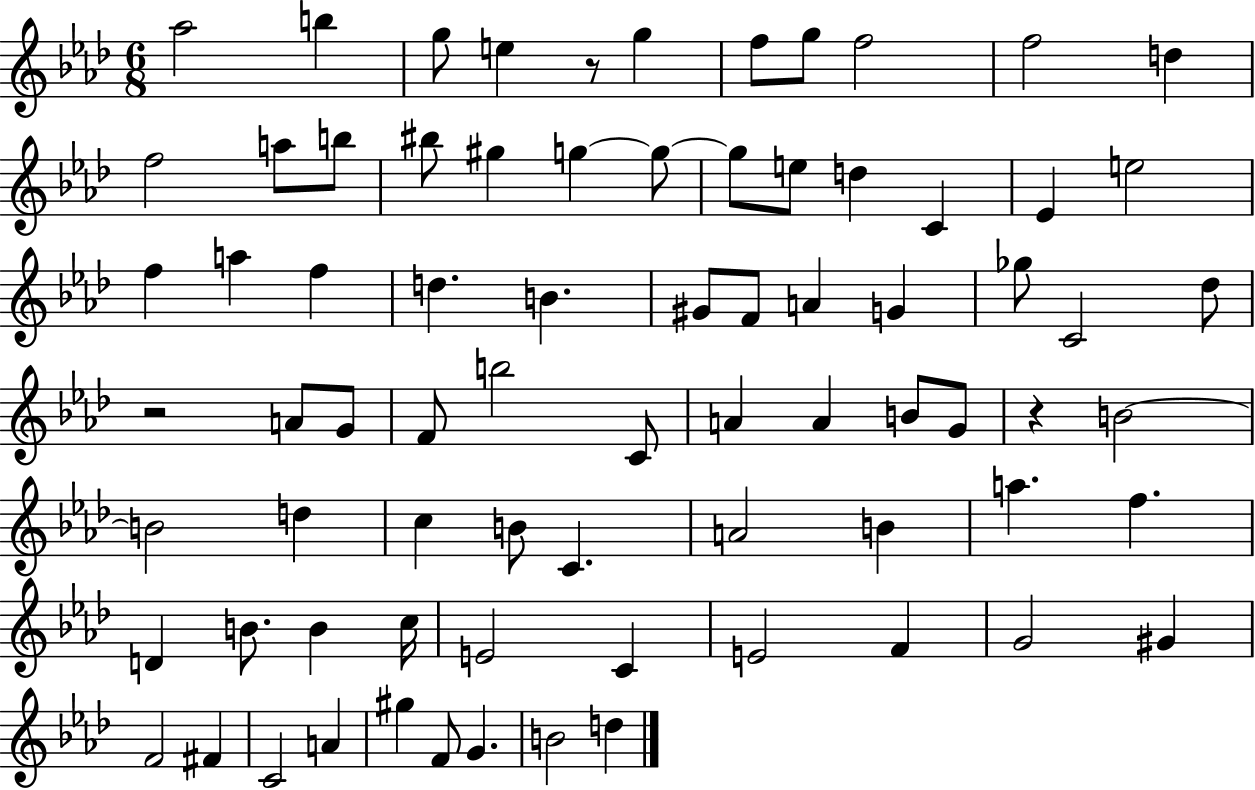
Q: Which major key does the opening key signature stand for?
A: Ab major